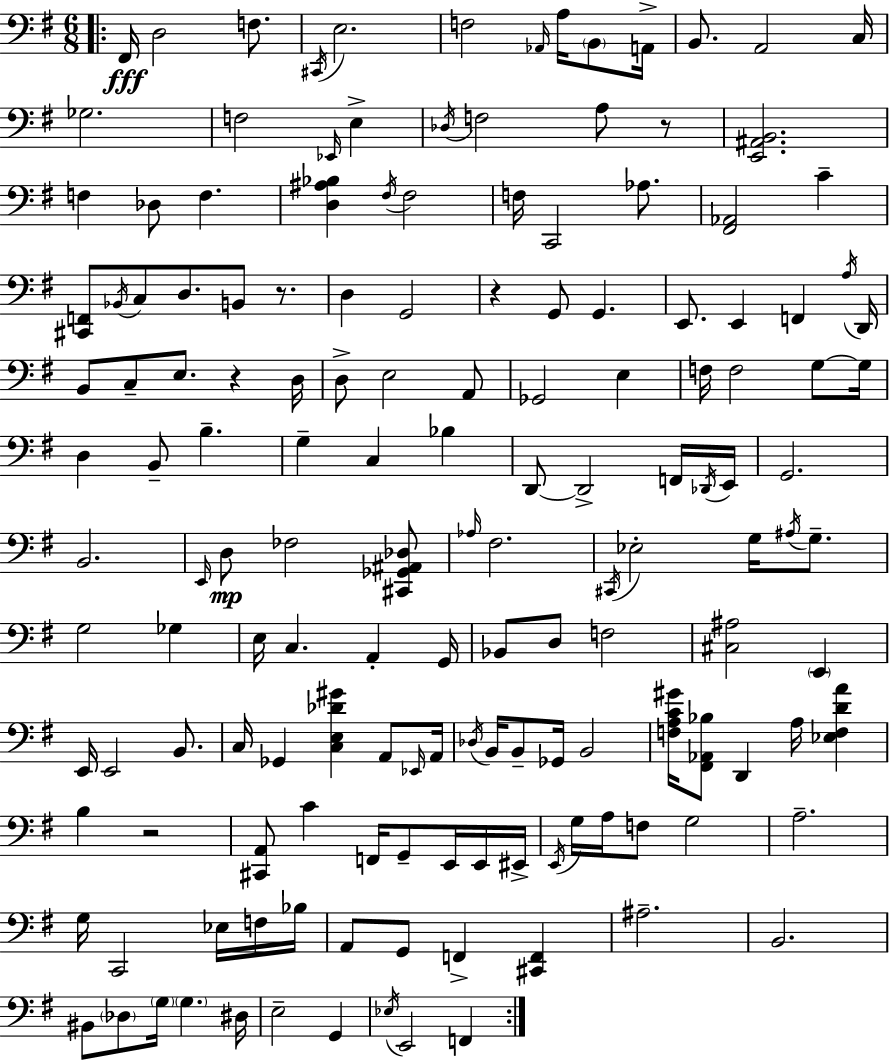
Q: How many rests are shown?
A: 5